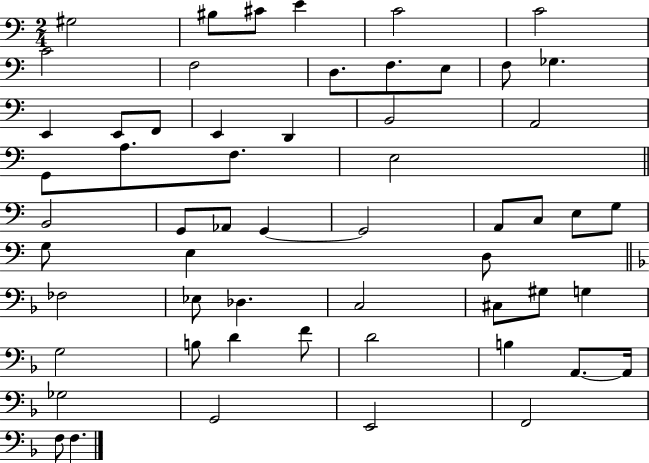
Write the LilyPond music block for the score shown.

{
  \clef bass
  \numericTimeSignature
  \time 2/4
  \key c \major
  gis2 | bis8 cis'8 e'4 | c'2 | c'2 | \break c'2 | f2 | d8. f8. e8 | f8 ges4. | \break e,4 e,8 f,8 | e,4 d,4 | b,2 | a,2 | \break g,8 a8. f8. | e2 | \bar "||" \break \key c \major b,2 | g,8 aes,8 g,4~ | g,2 | a,8 c8 e8 g8 | \break g8 e4 d8 | \bar "||" \break \key d \minor fes2 | ees8 des4. | c2 | cis8 gis8 g4 | \break g2 | b8 d'4 f'8 | d'2 | b4 a,8.~ a,16 | \break ges2 | g,2 | e,2 | f,2 | \break f8 f4. | \bar "|."
}